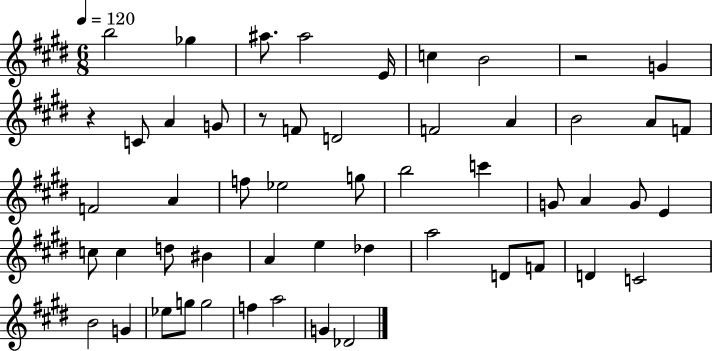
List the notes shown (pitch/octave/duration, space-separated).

B5/h Gb5/q A#5/e. A#5/h E4/s C5/q B4/h R/h G4/q R/q C4/e A4/q G4/e R/e F4/e D4/h F4/h A4/q B4/h A4/e F4/e F4/h A4/q F5/e Eb5/h G5/e B5/h C6/q G4/e A4/q G4/e E4/q C5/e C5/q D5/e B#4/q A4/q E5/q Db5/q A5/h D4/e F4/e D4/q C4/h B4/h G4/q Eb5/e G5/e G5/h F5/q A5/h G4/q Db4/h